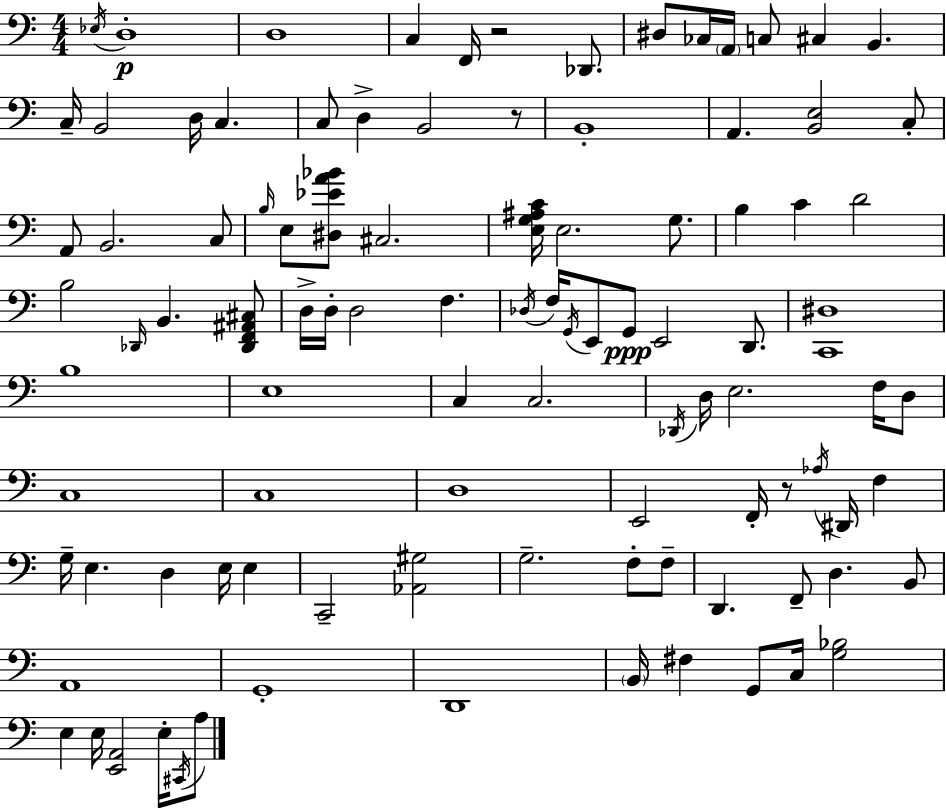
X:1
T:
M:4/4
L:1/8
K:Am clef=bass
{/_E,/2} !p!.D,8 | D,8 | C,2 F,,/2 z4 _D,,3/2 | ^D, _C,/2 A,,/2 =C, ^C,2 B,,3 |
!tenuto!C,/2 B,,4 D,/2 C,3 | C, !accent!D,2 B,,4 z | .B,,8 | A,,3 [B,,E,]4 .C, |
A,, B,,6 C, | {B,/2} E, [^D,_EA_B] ^C,6 | [E,G,^A,C]/2 E,6 G,3/2 | B,2 C2 D4 |
B,4 {_D,,/2} B,,3 [_D,,F,,^A,,^C,] | !accent!D,/2 .D,/2 D,4 F,3 | {/_D,/2} F,/2 {/G,,/2} E,, !ppp!G,, E,,4 =D,,3/2 | [C,,^D,]8 |
B,8 | E,8 | C,2 C,6 | {/_D,,/2} =D,/2 E,6 F,/2 =D, |
C,8 | C,8 | D,8 | E,,4 .F,,/2 z {/_A,/2} ^D,,/2 F,2 |
!tenuto!G,/2 E,3 D,2 E,/2 E,2 | !tenuto!C,,4 [_A,,^G,]4 | !tenuto!G,6 .F, !tenuto!F, | D,,3 !tenuto!F,, D,3 B,, |
A,,8 | .G,,8 | D,,8 | B,,/2 ^F,2 G,, C,/2 [G,_B,]4 |
E,2 E,/2 [E,,A,,]4 .E,/2 {/^C,,/2} A, |]